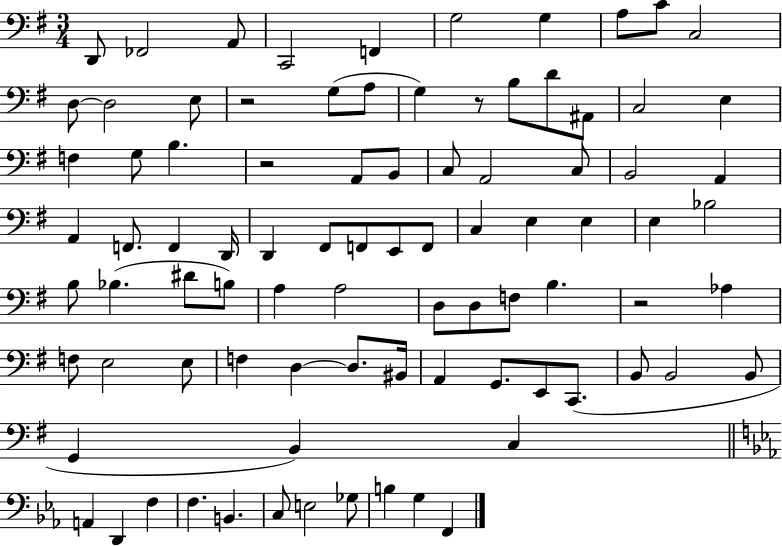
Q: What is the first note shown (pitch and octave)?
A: D2